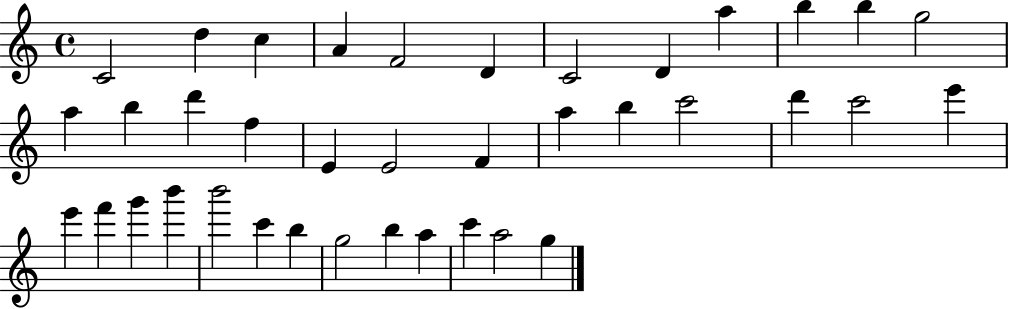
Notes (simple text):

C4/h D5/q C5/q A4/q F4/h D4/q C4/h D4/q A5/q B5/q B5/q G5/h A5/q B5/q D6/q F5/q E4/q E4/h F4/q A5/q B5/q C6/h D6/q C6/h E6/q E6/q F6/q G6/q B6/q B6/h C6/q B5/q G5/h B5/q A5/q C6/q A5/h G5/q